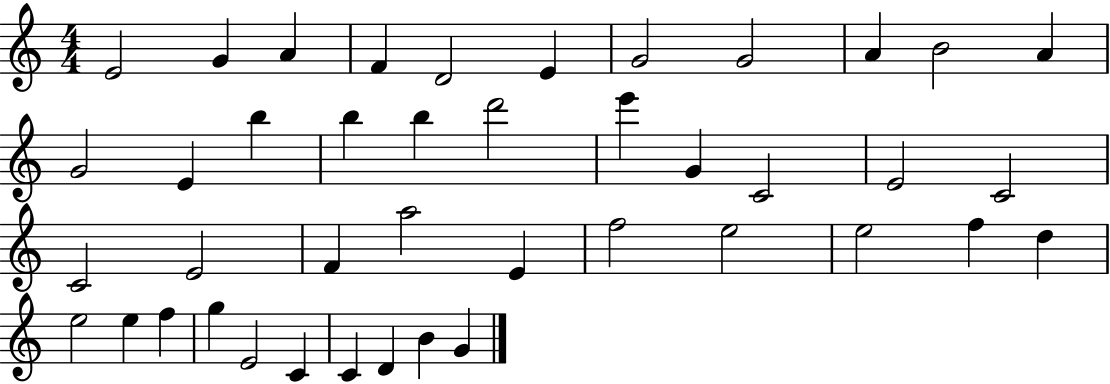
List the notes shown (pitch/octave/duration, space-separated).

E4/h G4/q A4/q F4/q D4/h E4/q G4/h G4/h A4/q B4/h A4/q G4/h E4/q B5/q B5/q B5/q D6/h E6/q G4/q C4/h E4/h C4/h C4/h E4/h F4/q A5/h E4/q F5/h E5/h E5/h F5/q D5/q E5/h E5/q F5/q G5/q E4/h C4/q C4/q D4/q B4/q G4/q